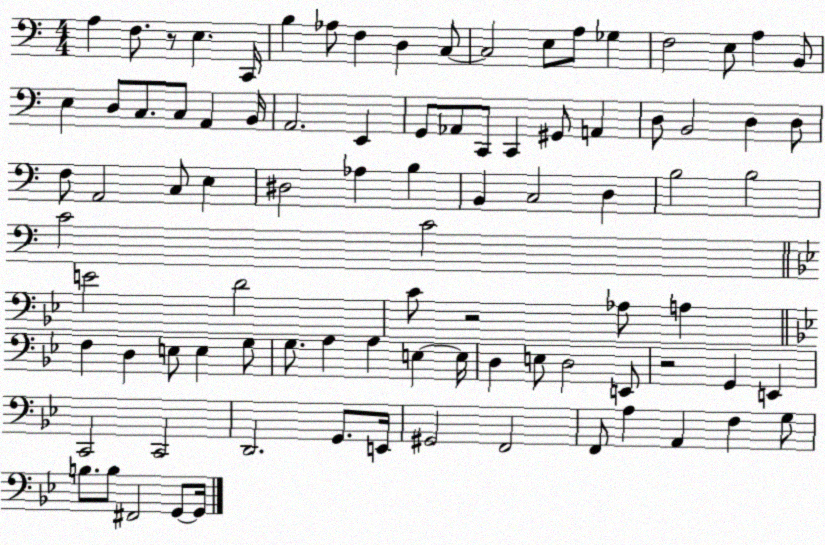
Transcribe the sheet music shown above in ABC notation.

X:1
T:
M:4/4
L:1/8
K:C clef=bass
A,2 F,3/2 z E,3 C,,/2 | B,2 _A, F,2 D,2 C,- | C,4 E, A, _G,2 | F,4 E, A,2 B,, |
E,2 D, C,3/2 C, A,,2 B,,/2 | A,,6 E,,2 | G,, _A,, C,, C,,2 ^G,, =A,,2 | D, B,,4 D,2 D, |
F, A,,4 C, E,2 | ^D,4 _A,2 B,2 | B,,2 C,4 D,2 | B,4 B,4 |
C4 C4 ||
K:Bb clef=bass
=E4 D4 | C z4 _A, =A,2 ||
K:Bb clef=bass
F,2 D,2 =E, =E,2 G, | G,3/2 A,2 A,2 =E,2- =E,/2 | D,2 =E, D,4 =E,, | z4 G,,2 =E,,2 |
C,,4 C,,4 | D,,6 G,,3/2 =E,,/2 | ^G,,4 F,,4 | F,, A,2 A,,2 F,2 G, |
=B,3/2 =B, ^F,,4 G,,- G,,/2 |]